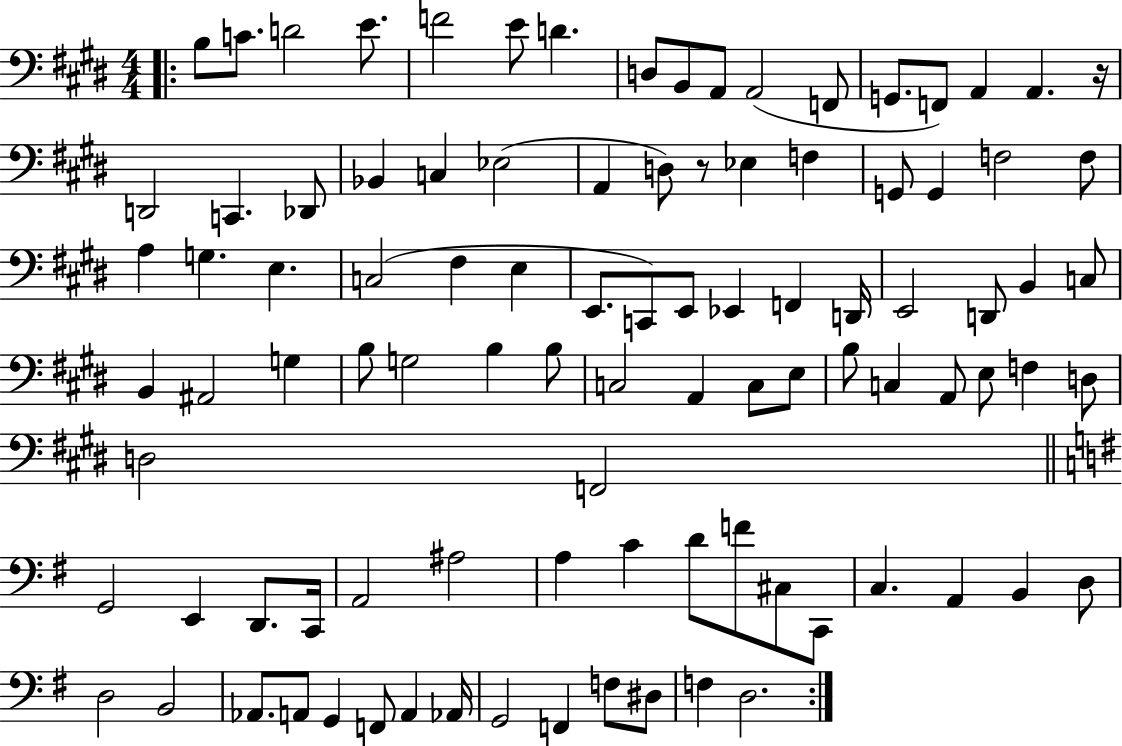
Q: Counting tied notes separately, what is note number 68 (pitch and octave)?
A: D2